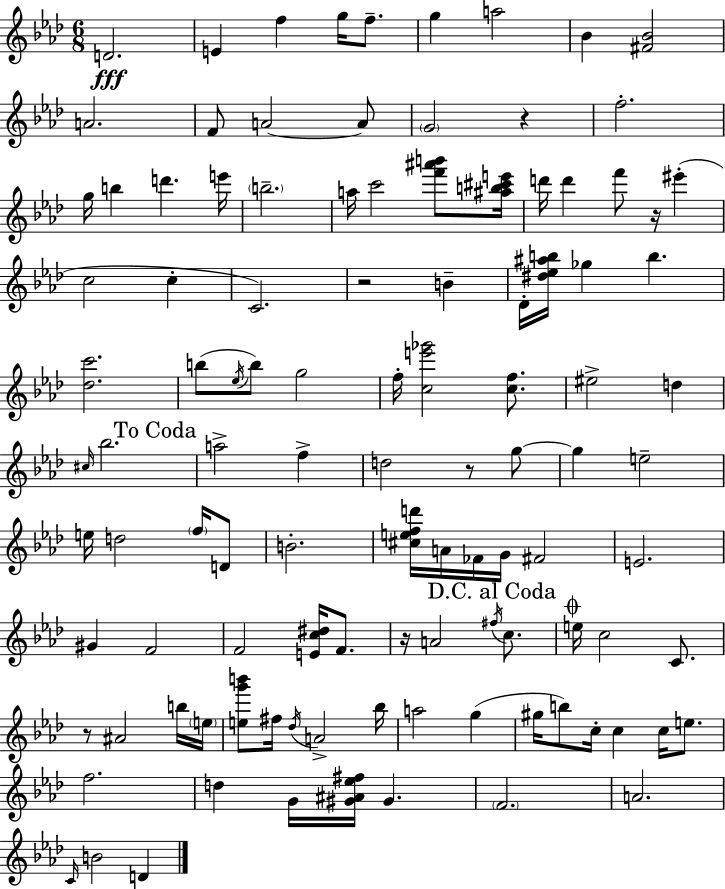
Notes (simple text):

D4/h. E4/q F5/q G5/s F5/e. G5/q A5/h Bb4/q [F#4,Bb4]/h A4/h. F4/e A4/h A4/e G4/h R/q F5/h. G5/s B5/q D6/q. E6/s B5/h. A5/s C6/h [F6,A#6,B6]/e [A#5,B5,C#6,E6]/s D6/s D6/q F6/e R/s E#6/q C5/h C5/q C4/h. R/h B4/q Db4/s [D#5,Eb5,A#5,B5]/s Gb5/q B5/q. [Db5,C6]/h. B5/e {Eb5/s} B5/e G5/h F5/s [C5,E6,Gb6]/h [C5,F5]/e. E#5/h D5/q {C#5/s} Bb5/h. A5/h F5/q D5/h R/e G5/e G5/q E5/h E5/s D5/h F5/s D4/e B4/h. [C#5,E5,F5,D6]/s A4/s Fb4/s G4/s F#4/h E4/h. G#4/q F4/h F4/h [E4,C5,D#5]/s F4/e. R/s A4/h {F#5/s} C5/e. E5/s C5/h C4/e. R/e A#4/h B5/s E5/s [E5,G6,B6]/e F#5/s {Db5/s} A4/h Bb5/s A5/h G5/q G#5/s B5/e C5/s C5/q C5/s E5/e. F5/h. D5/q G4/s [G#4,A#4,Eb5,F#5]/s G#4/q. F4/h. A4/h. {C4/s} B4/h D4/q